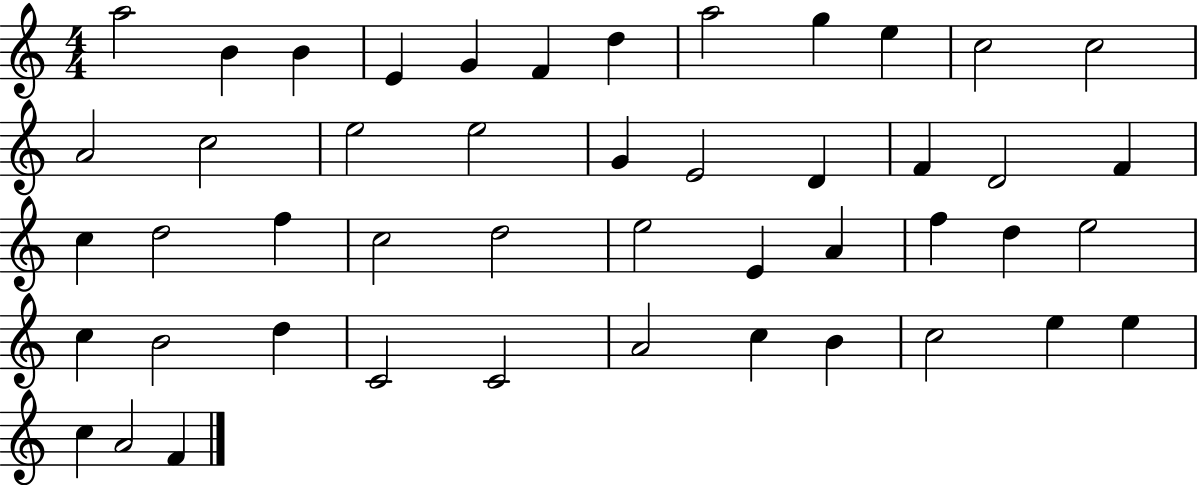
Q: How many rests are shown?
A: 0